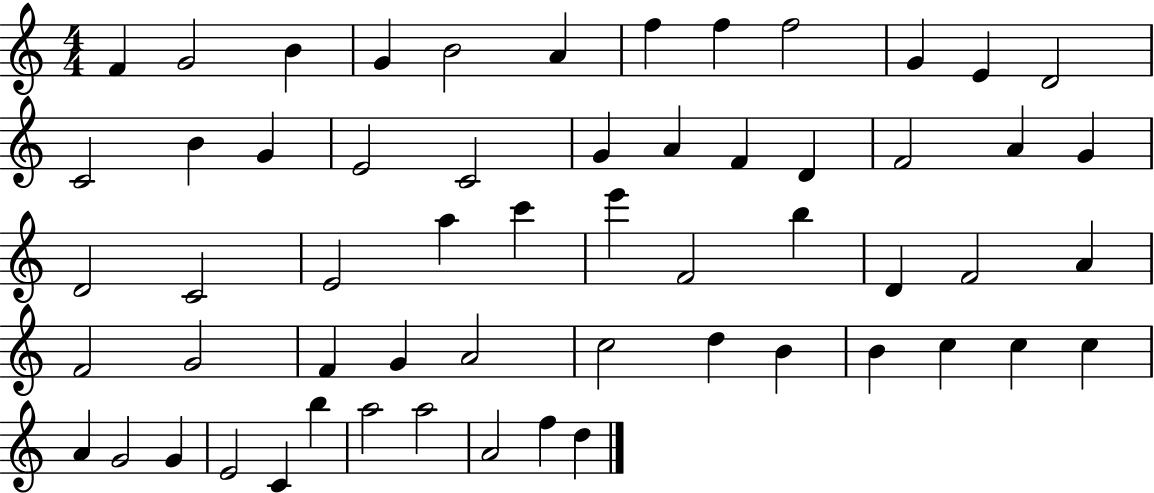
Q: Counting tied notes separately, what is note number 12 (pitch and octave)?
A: D4